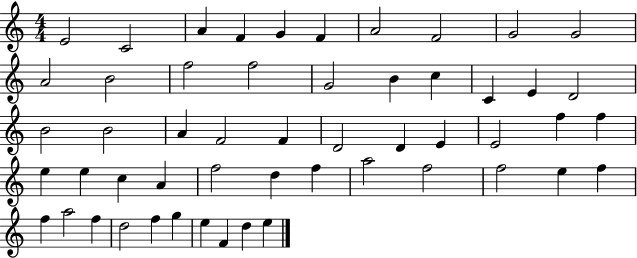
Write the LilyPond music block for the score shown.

{
  \clef treble
  \numericTimeSignature
  \time 4/4
  \key c \major
  e'2 c'2 | a'4 f'4 g'4 f'4 | a'2 f'2 | g'2 g'2 | \break a'2 b'2 | f''2 f''2 | g'2 b'4 c''4 | c'4 e'4 d'2 | \break b'2 b'2 | a'4 f'2 f'4 | d'2 d'4 e'4 | e'2 f''4 f''4 | \break e''4 e''4 c''4 a'4 | f''2 d''4 f''4 | a''2 f''2 | f''2 e''4 f''4 | \break f''4 a''2 f''4 | d''2 f''4 g''4 | e''4 f'4 d''4 e''4 | \bar "|."
}